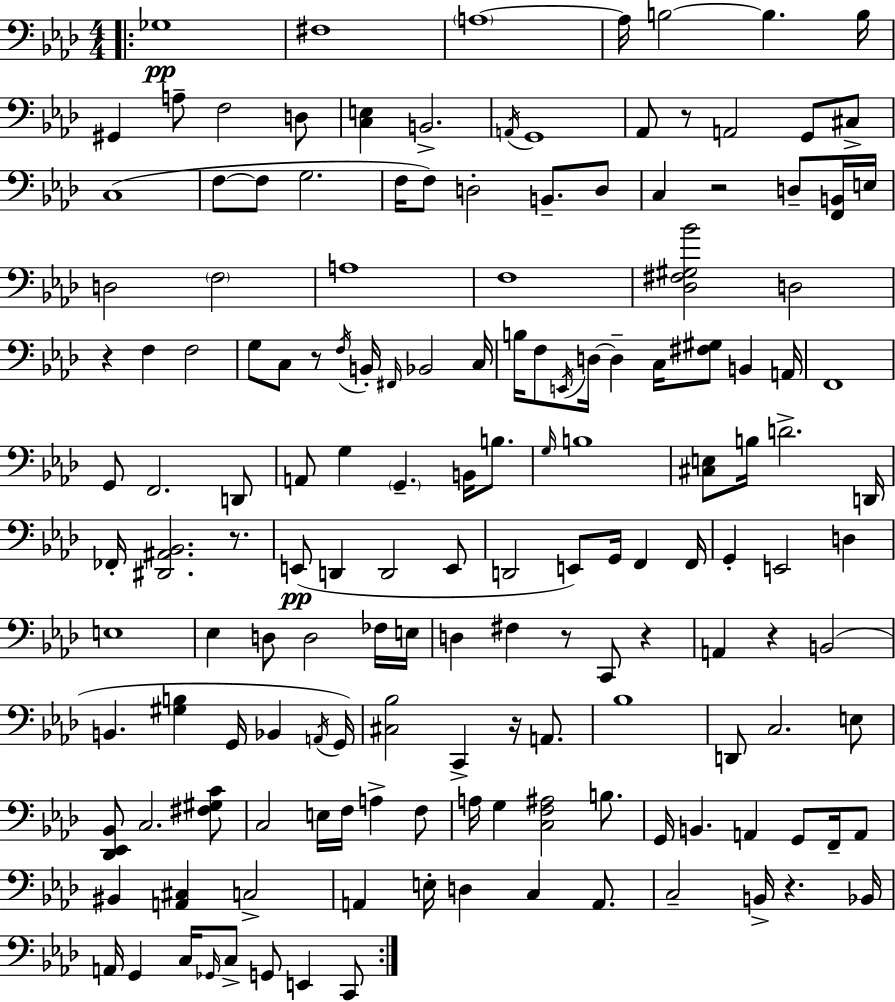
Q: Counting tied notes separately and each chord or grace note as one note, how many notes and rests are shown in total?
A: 156